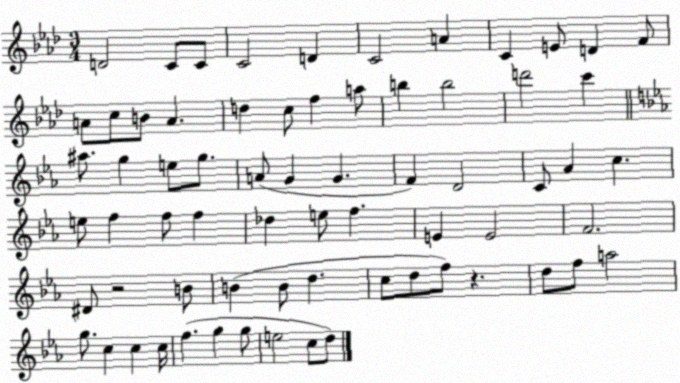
X:1
T:
M:3/4
L:1/8
K:Ab
=D4 C C | C4 =D2 | C4 =A2 | C2 =E =D2 F |
=A c =B =A3 | =d2 c f2 =a | =b2 =b4 | =d'4 c'2 ||
K:Eb
^a3/2 g2 =e g3/2 | (=A G2 G3 | F2) D4 | C A2 c3 |
=e f2 f f2 | _d2 =e f3 | =E2 =E4 | F6 |
^D z4 =B | (=B2 =B d3 | c d f) z3 | d f =a4 |
g3/2 c2 c2 c/2 | (f3 g2 g | =e4 c d) |]